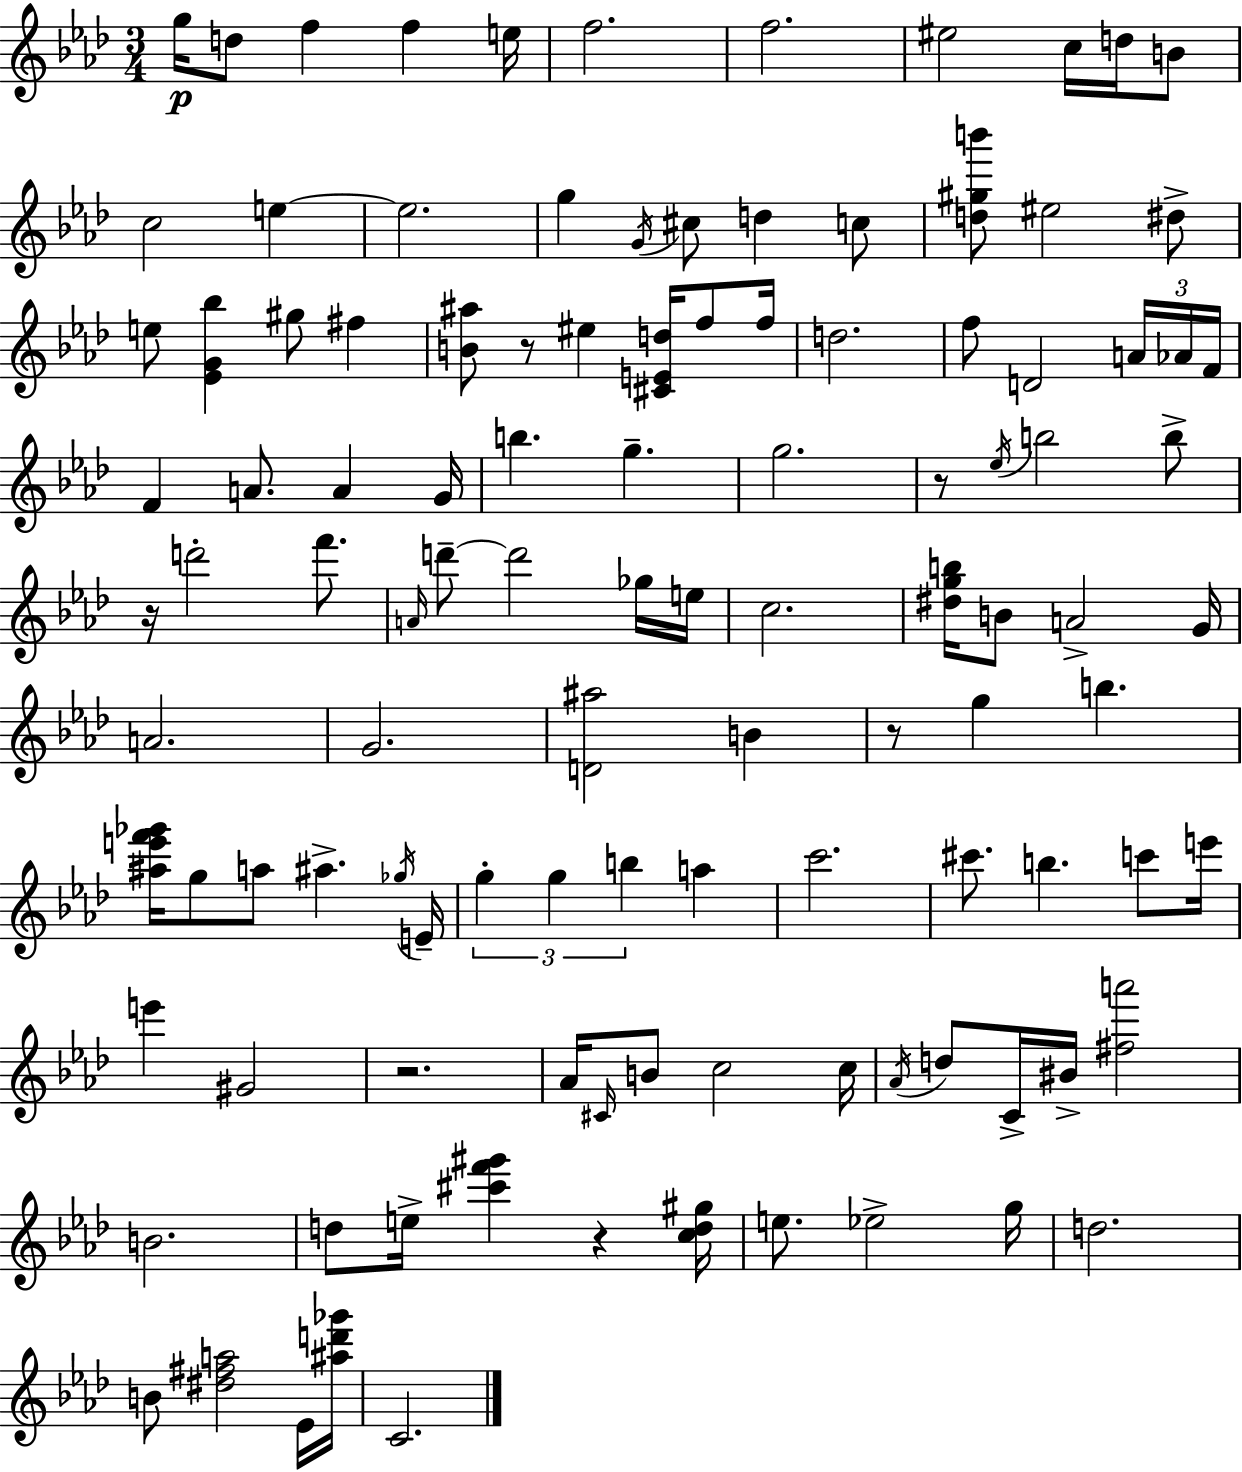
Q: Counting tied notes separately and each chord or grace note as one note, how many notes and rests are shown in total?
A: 112